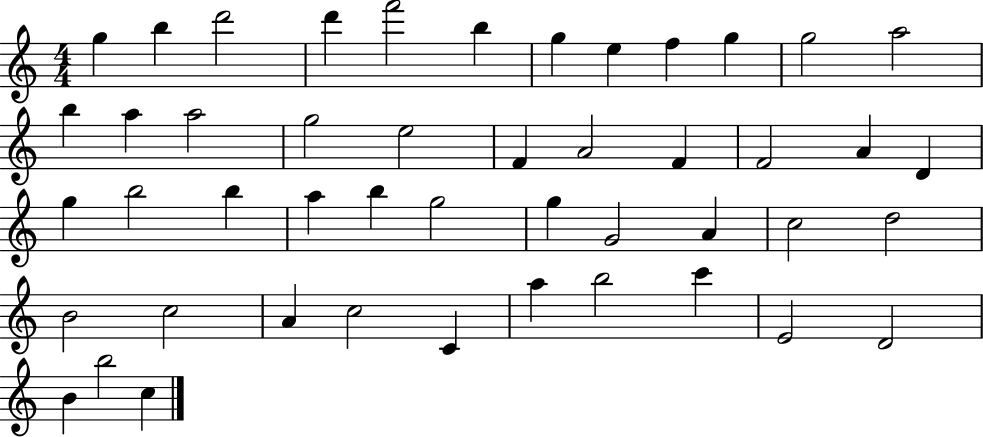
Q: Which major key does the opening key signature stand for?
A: C major